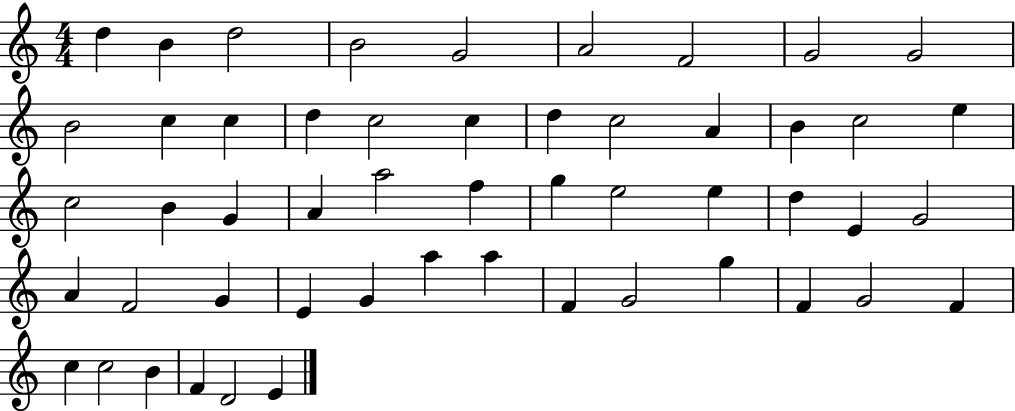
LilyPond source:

{
  \clef treble
  \numericTimeSignature
  \time 4/4
  \key c \major
  d''4 b'4 d''2 | b'2 g'2 | a'2 f'2 | g'2 g'2 | \break b'2 c''4 c''4 | d''4 c''2 c''4 | d''4 c''2 a'4 | b'4 c''2 e''4 | \break c''2 b'4 g'4 | a'4 a''2 f''4 | g''4 e''2 e''4 | d''4 e'4 g'2 | \break a'4 f'2 g'4 | e'4 g'4 a''4 a''4 | f'4 g'2 g''4 | f'4 g'2 f'4 | \break c''4 c''2 b'4 | f'4 d'2 e'4 | \bar "|."
}